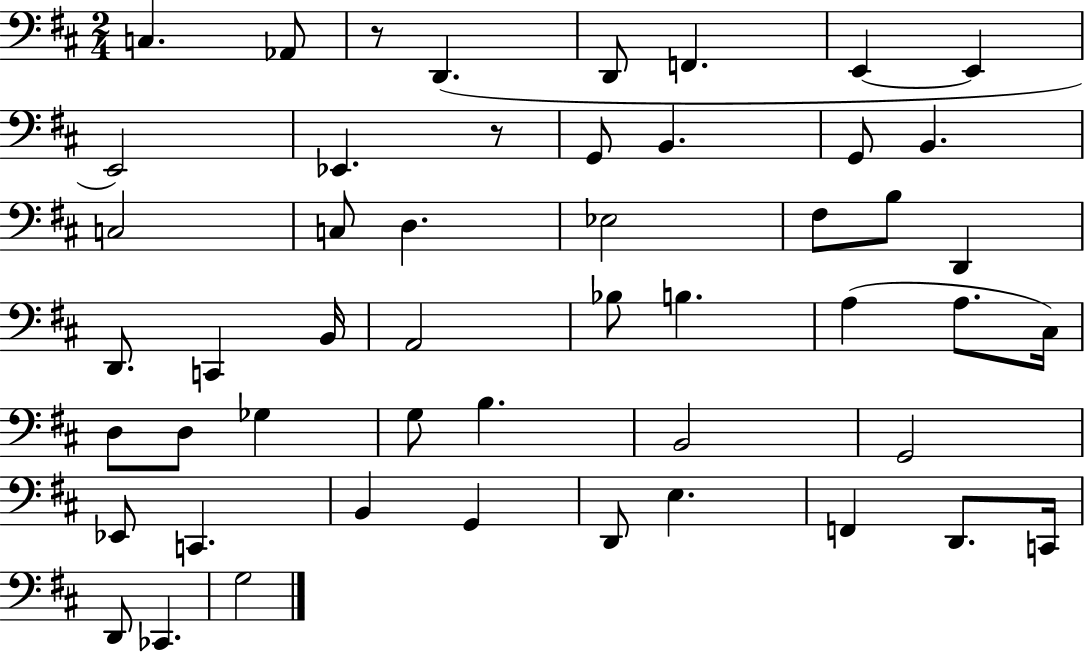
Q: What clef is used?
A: bass